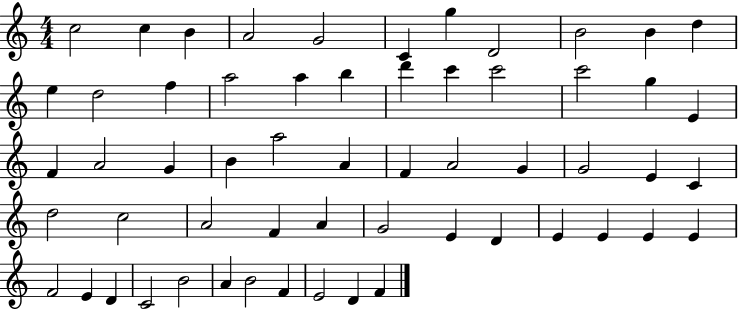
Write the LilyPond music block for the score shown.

{
  \clef treble
  \numericTimeSignature
  \time 4/4
  \key c \major
  c''2 c''4 b'4 | a'2 g'2 | c'4 g''4 d'2 | b'2 b'4 d''4 | \break e''4 d''2 f''4 | a''2 a''4 b''4 | d'''4 c'''4 c'''2 | c'''2 g''4 e'4 | \break f'4 a'2 g'4 | b'4 a''2 a'4 | f'4 a'2 g'4 | g'2 e'4 c'4 | \break d''2 c''2 | a'2 f'4 a'4 | g'2 e'4 d'4 | e'4 e'4 e'4 e'4 | \break f'2 e'4 d'4 | c'2 b'2 | a'4 b'2 f'4 | e'2 d'4 f'4 | \break \bar "|."
}